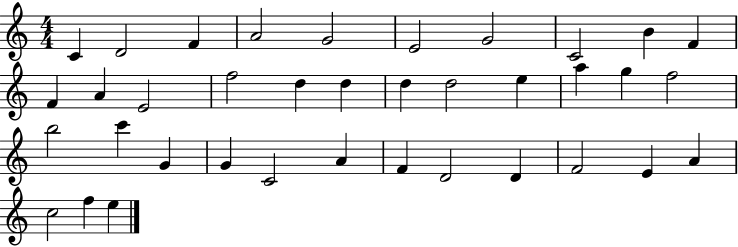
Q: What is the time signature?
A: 4/4